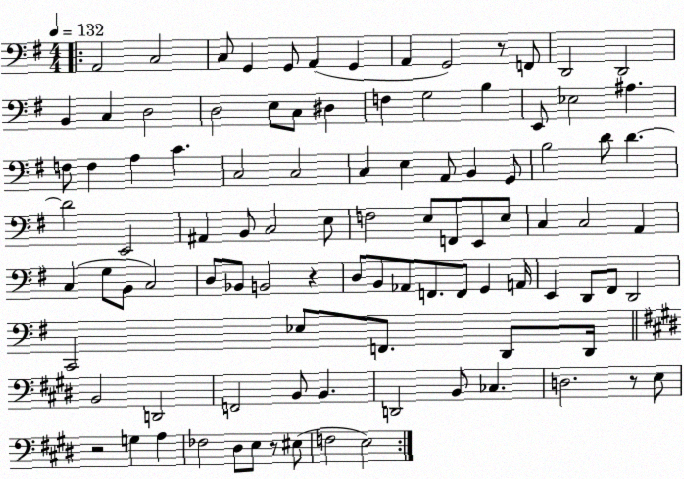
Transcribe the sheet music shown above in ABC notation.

X:1
T:
M:4/4
L:1/8
Q:1/4=132
K:G clef=bass
|: A,,4 C,4 | C, G,,2 G,, (A,,2 G,,2 | A,,2 G,,4) z =F,, | D,,4 D,,4 |
B,,2 C,2 D,4 | D,4 E, C, ^D,2 | =F,2 G,4 B,2 | E,, _E,4 ^A,3 |
=F, =F,2 A,2 C3 | C,4 C,4 | C,2 E,2 A,, B,,2 G,, | B,4 D D3- |
D4 E,,4 | ^A,,2 B,, C,4 E, | =F,4 E, =F,, E,, E, | C,2 C,4 A,,2 |
(C,2 G, B,, C,4) | D, _B,, =B,,4 z2 | D, B,, _A,, =F,,3/2 =F,, G,,2 =A,,/2 | E,,2 D,, F,, D,,4 |
C,,4 _E, =F,,3/2 D,, D,,/2 ||
K:E clef=bass
B,,4 =D,,4 | =F,,4 B,, B,,3 | =D,,4 B,, _C,3 | =D,6 z E, |
z4 =G,2 A,2 | _F,4 D, E, z (^E, | =F,4 E,4) :|